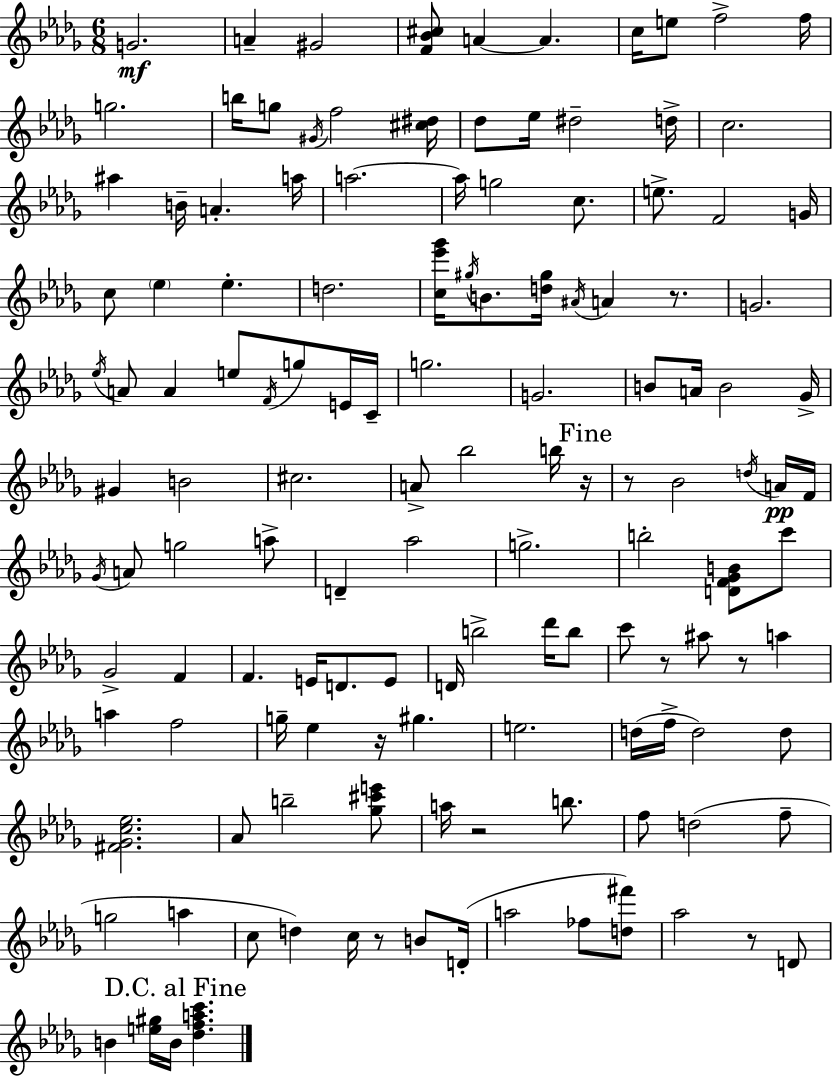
G4/h. A4/q G#4/h [F4,Bb4,C#5]/e A4/q A4/q. C5/s E5/e F5/h F5/s G5/h. B5/s G5/e {G#4/s} F5/h [C#5,D#5]/s Db5/e Eb5/s D#5/h D5/s C5/h. A#5/q B4/s A4/q. A5/s A5/h. A5/s G5/h C5/e. E5/e. F4/h G4/s C5/e Eb5/q Eb5/q. D5/h. [C5,Eb6,Gb6]/s {G#5/s} B4/e. [D5,G#5]/s {A#4/s} A4/q R/e. G4/h. {Eb5/s} A4/e A4/q E5/e {F4/s} G5/e E4/s C4/s G5/h. G4/h. B4/e A4/s B4/h Gb4/s G#4/q B4/h C#5/h. A4/e Bb5/h B5/s R/s R/e Bb4/h {D5/s} A4/s F4/s {Gb4/s} A4/e G5/h A5/e D4/q Ab5/h G5/h. B5/h [D4,F4,Gb4,B4]/e C6/e Gb4/h F4/q F4/q. E4/s D4/e. E4/e D4/s B5/h Db6/s B5/e C6/e R/e A#5/e R/e A5/q A5/q F5/h G5/s Eb5/q R/s G#5/q. E5/h. D5/s F5/s D5/h D5/e [F#4,Gb4,C5,Eb5]/h. Ab4/e B5/h [Gb5,C#6,E6]/e A5/s R/h B5/e. F5/e D5/h F5/e G5/h A5/q C5/e D5/q C5/s R/e B4/e D4/s A5/h Fb5/e [D5,F#6]/e Ab5/h R/e D4/e B4/q [E5,G#5]/s B4/s [Db5,F5,A5,C6]/q.